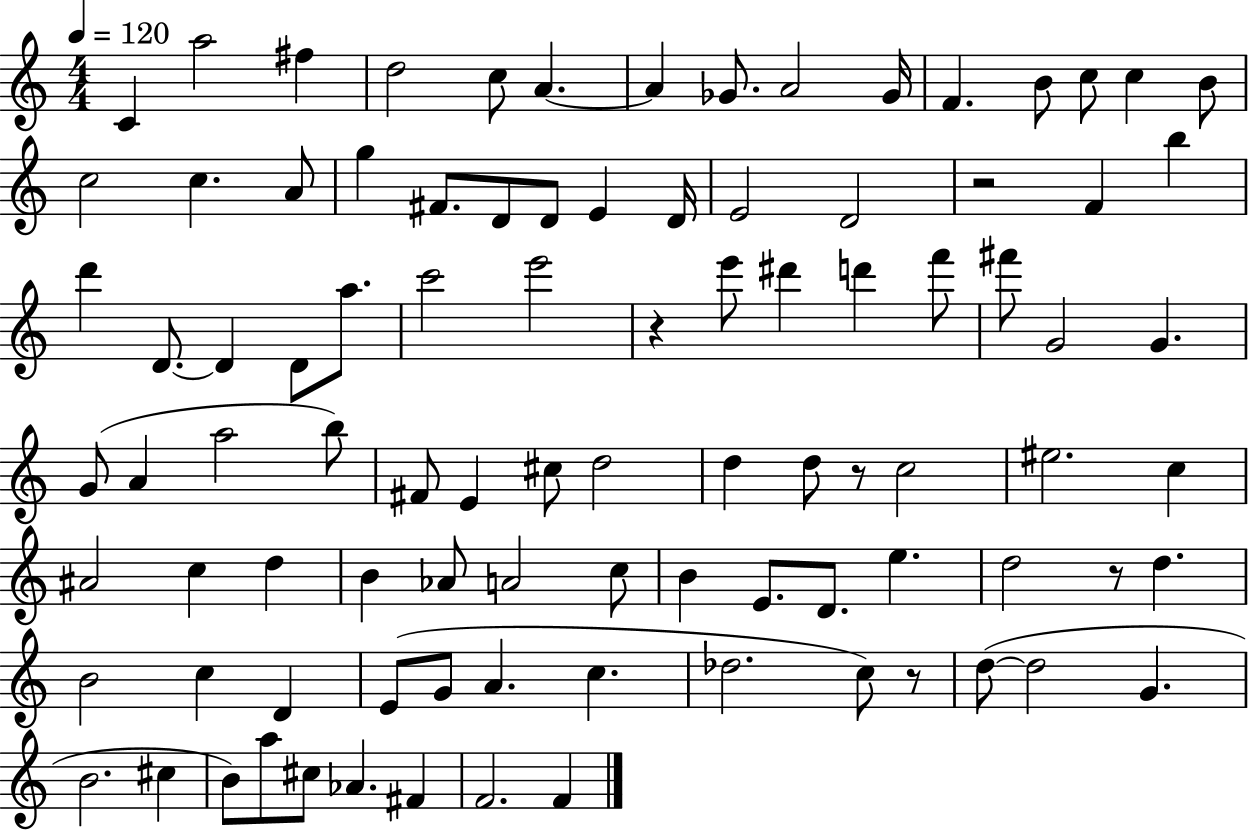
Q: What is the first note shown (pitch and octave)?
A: C4